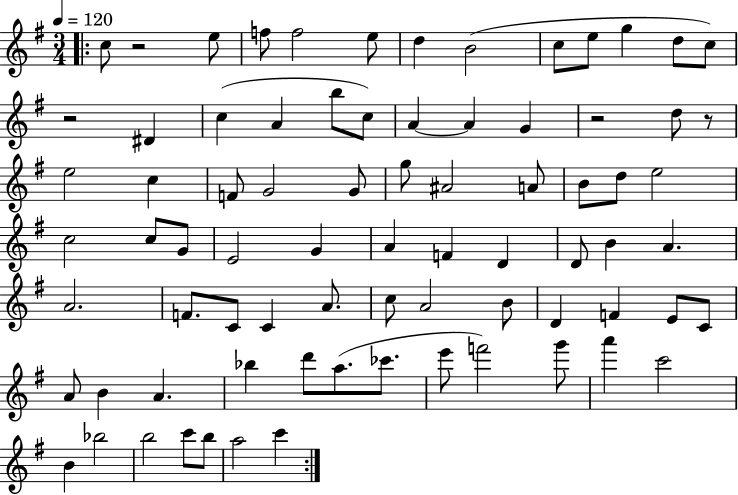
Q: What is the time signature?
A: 3/4